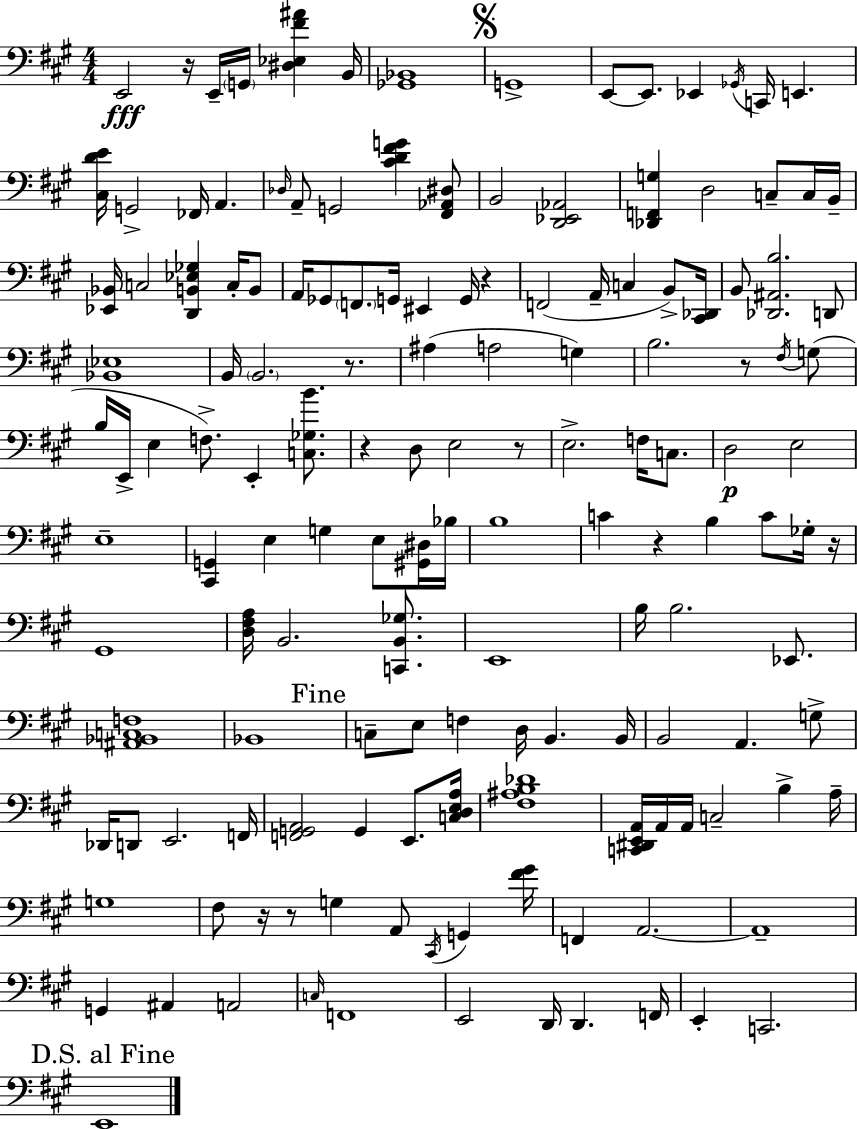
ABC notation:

X:1
T:
M:4/4
L:1/8
K:A clef=bass
!fff!E,,4 z/2 !tenuto!E,,/2 =G,,/2 [^D,_E,F^A]2 B,,/2 | [_G,,_B,,]8 !segno!| !accent!=G,,8 | E,,- E,,3/2 _E,,2 {/_G,,/2} =C,,/2 =E,,3 |
[C,DE]/2 !accent!=G,,4 _F,,/2 A,,3 | {_D,/2} !tenuto!A,, =G,,4 [C=DF=G]2 [F,,_A,,^D,] | B,,4 [D,,_E,,_A,,]4 | [_D,,=F,,=G,]2 =D,4 !tenuto!=C, =C,/2 !tenuto!B,,/2 |
[_E,,_B,,]/2 =C,4 [D,,=B,,_E,_G,]2 .=C,/2 =B,, | A,,/2 _G,, =F,,3/2 =G,,/2 ^E,,2 =G,,/2 z2 | (=F,,4 !tenuto!A,,/2 =C,2 !accent!B,,) [^C,,_D,,]/2 | B,, [_D,,^A,,B,]6 =D,, |
[_B,,_E,]8 | B,,/2 B,,6 z3/2 | (^A,2 =A,4 =G,2) | B,6 z {/F,/2} (=G, |
B,/2 !accent!E,,/2 E,2 !accent!=F,3/2) .E,,2 [=C,_G,B]3/2 | z2 D, E,4 z | !accent!E,6 =F,/2 =C,3/2 | !p!D,4 E,4 |
!tenuto!E,8 | [C,,=G,,]2 E,2 =G,2 E, [^G,,^D,]/2 _B,/2 | B,8 | =C2 z2 B,2 =C ._G,/2 z/2 |
G,,8 | [D,F,A,]/2 B,,6 [=C,,B,,_G,]3/2 | E,,8 | B,/2 B,6 _E,,3/2 |
[^A,,_B,,=C,=F,]8 | _B,,8 "^Fine"| !tenuto!=C, E, =F,2 D,/2 B,,3 B,,/2 | B,,4 A,,3 !accent!=G, |
_D,,/2 =D,, E,,6 =F,,/2 | [=F,,=G,,A,,]4 =G,,2 E,,3/2 [=C,D,E,A,]/2 | [F,^A,B,_D]8 | [=C,,^D,,E,,A,,]/2 A,,/2 A,,/2 !tenuto!=C,4 !accent!B,2 !tenuto!A,/2 |
=G,8 | F, z/2 z =G,2 A,, {/C,,/2} =G,,2 [F^G]/2 | =F,,2 A,,6- | !tenuto!A,,8 |
=G,,2 ^A,,2 =A,,4 | {=C,/2} =F,,8 | E,,4 D,,/2 D,,3 =F,,/2 | .E,,2 =C,,6 |
E,,8 "^D.S. al Fine"|]